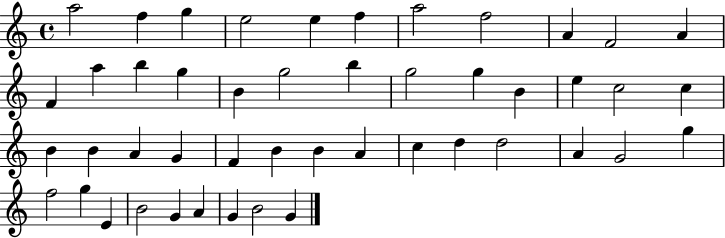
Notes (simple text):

A5/h F5/q G5/q E5/h E5/q F5/q A5/h F5/h A4/q F4/h A4/q F4/q A5/q B5/q G5/q B4/q G5/h B5/q G5/h G5/q B4/q E5/q C5/h C5/q B4/q B4/q A4/q G4/q F4/q B4/q B4/q A4/q C5/q D5/q D5/h A4/q G4/h G5/q F5/h G5/q E4/q B4/h G4/q A4/q G4/q B4/h G4/q